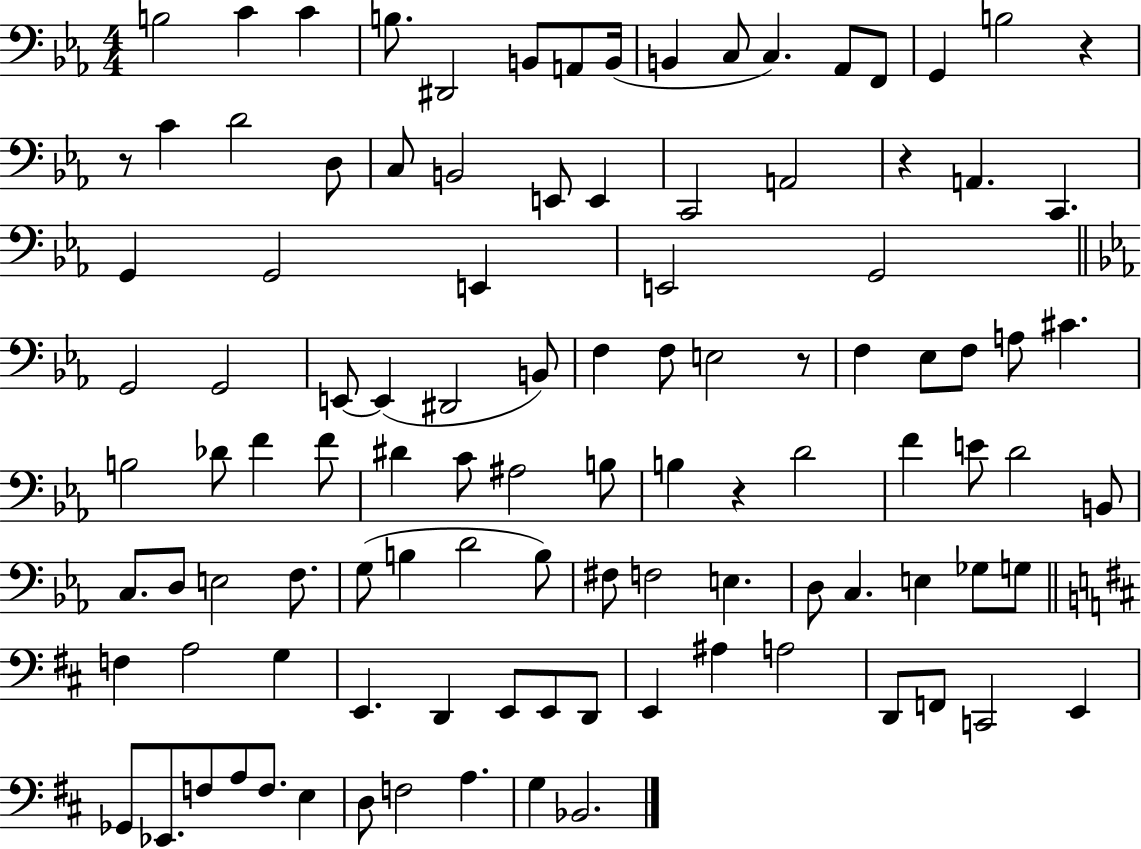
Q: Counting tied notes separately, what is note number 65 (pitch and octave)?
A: B3